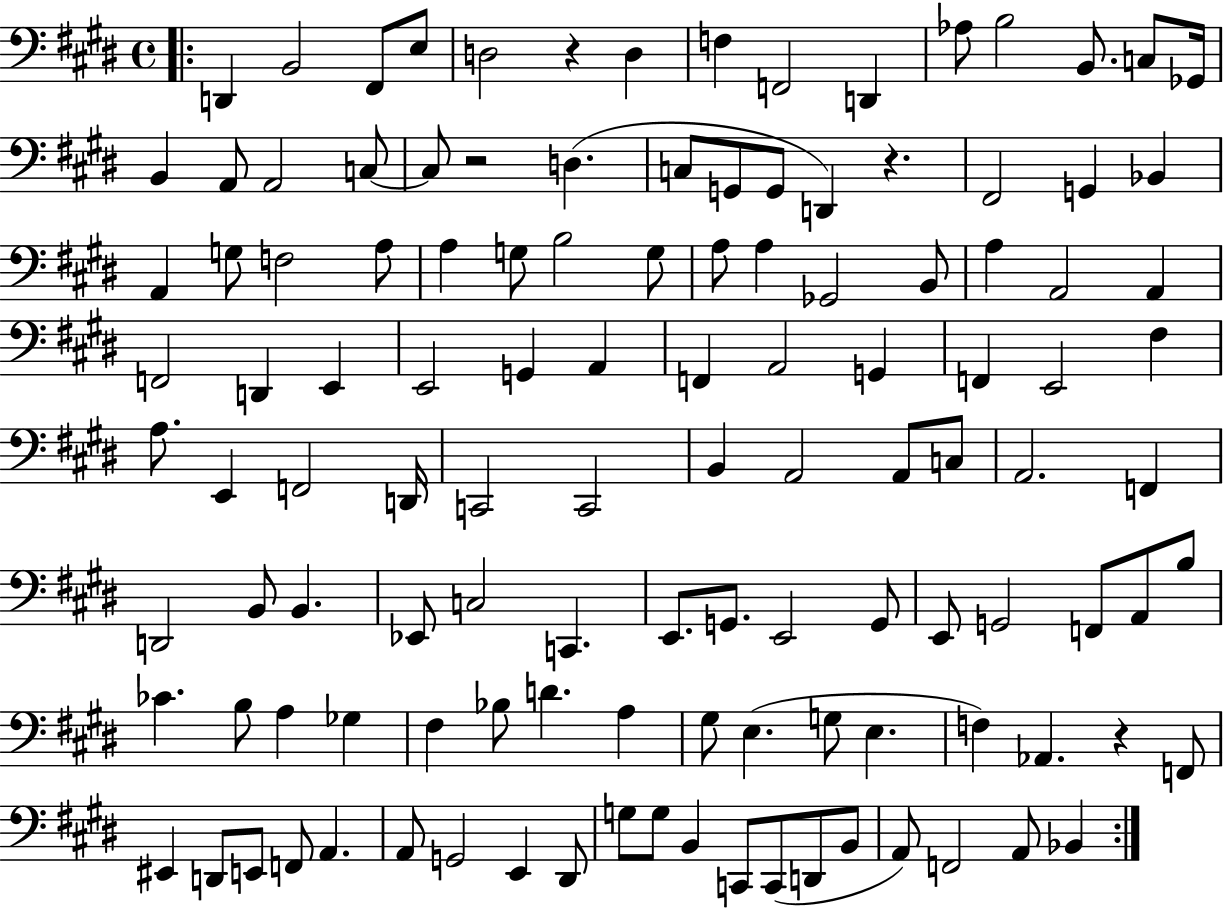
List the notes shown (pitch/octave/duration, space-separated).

D2/q B2/h F#2/e E3/e D3/h R/q D3/q F3/q F2/h D2/q Ab3/e B3/h B2/e. C3/e Gb2/s B2/q A2/e A2/h C3/e C3/e R/h D3/q. C3/e G2/e G2/e D2/q R/q. F#2/h G2/q Bb2/q A2/q G3/e F3/h A3/e A3/q G3/e B3/h G3/e A3/e A3/q Gb2/h B2/e A3/q A2/h A2/q F2/h D2/q E2/q E2/h G2/q A2/q F2/q A2/h G2/q F2/q E2/h F#3/q A3/e. E2/q F2/h D2/s C2/h C2/h B2/q A2/h A2/e C3/e A2/h. F2/q D2/h B2/e B2/q. Eb2/e C3/h C2/q. E2/e. G2/e. E2/h G2/e E2/e G2/h F2/e A2/e B3/e Cb4/q. B3/e A3/q Gb3/q F#3/q Bb3/e D4/q. A3/q G#3/e E3/q. G3/e E3/q. F3/q Ab2/q. R/q F2/e E#2/q D2/e E2/e F2/e A2/q. A2/e G2/h E2/q D#2/e G3/e G3/e B2/q C2/e C2/e D2/e B2/e A2/e F2/h A2/e Bb2/q